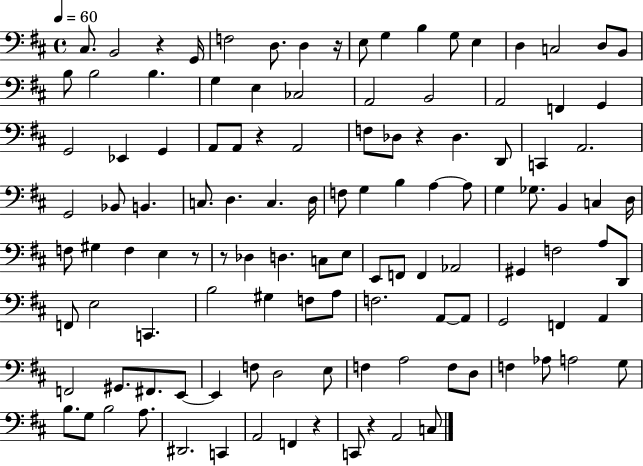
C#3/e. B2/h R/q G2/s F3/h D3/e. D3/q R/s E3/e G3/q B3/q G3/e E3/q D3/q C3/h D3/e B2/e B3/e B3/h B3/q. G3/q E3/q Cb3/h A2/h B2/h A2/h F2/q G2/q G2/h Eb2/q G2/q A2/e A2/e R/q A2/h F3/e Db3/e R/q Db3/q. D2/e C2/q A2/h. G2/h Bb2/e B2/q. C3/e. D3/q. C3/q. D3/s F3/e G3/q B3/q A3/q A3/e G3/q Gb3/e. B2/q C3/q D3/s F3/e G#3/q F3/q E3/q R/e R/e Db3/q D3/q. C3/e E3/e E2/e F2/e F2/q Ab2/h G#2/q F3/h A3/e D2/e F2/e E3/h C2/q. B3/h G#3/q F3/e A3/e F3/h. A2/e A2/e G2/h F2/q A2/q F2/h G#2/e. F#2/e. E2/e E2/q F3/e D3/h E3/e F3/q A3/h F3/e D3/e F3/q Ab3/e A3/h G3/e B3/e. G3/e B3/h A3/e. D#2/h. C2/q A2/h F2/q R/q C2/e R/q A2/h C3/e